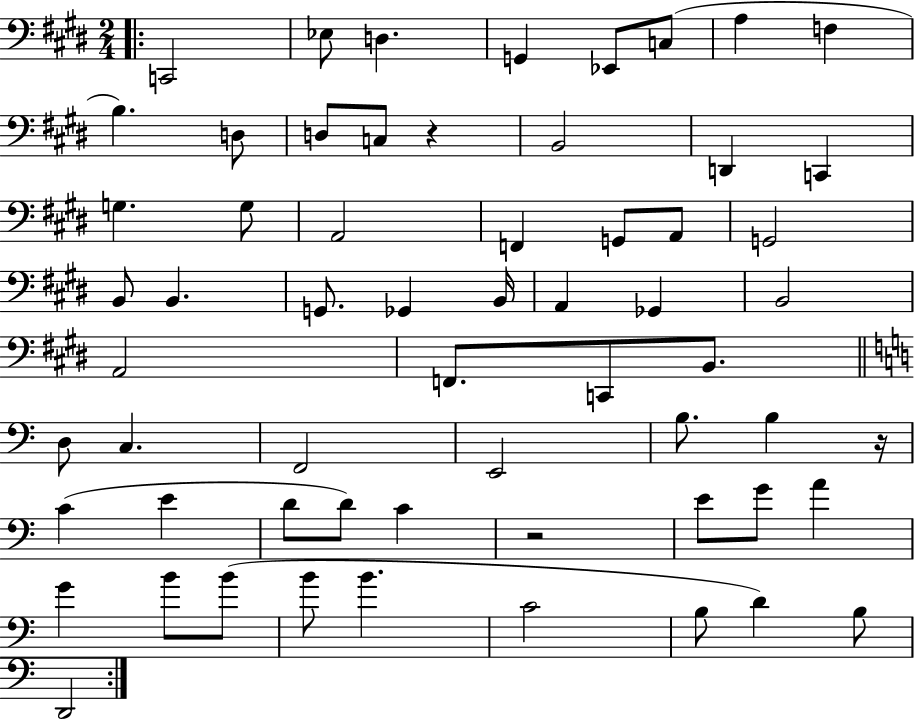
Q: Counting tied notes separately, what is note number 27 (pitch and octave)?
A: B2